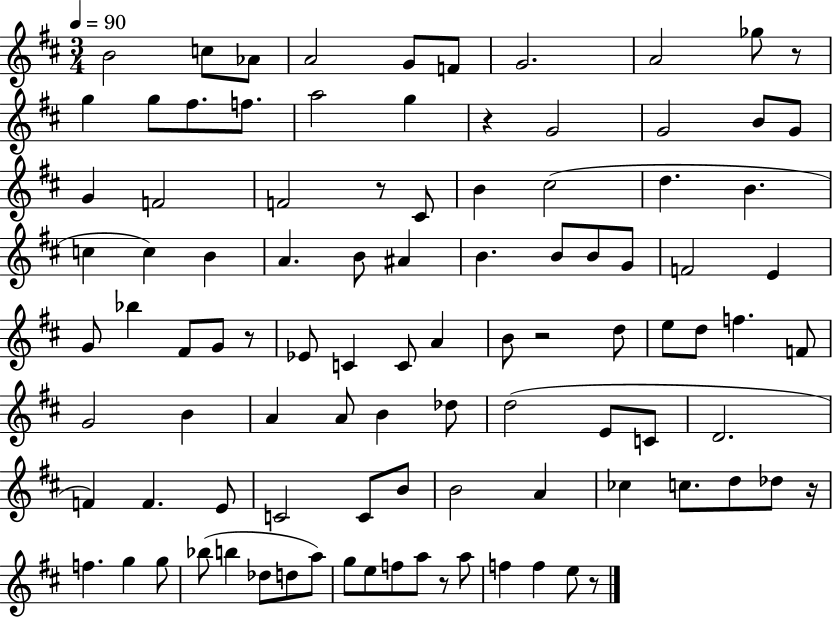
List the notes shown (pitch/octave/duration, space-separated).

B4/h C5/e Ab4/e A4/h G4/e F4/e G4/h. A4/h Gb5/e R/e G5/q G5/e F#5/e. F5/e. A5/h G5/q R/q G4/h G4/h B4/e G4/e G4/q F4/h F4/h R/e C#4/e B4/q C#5/h D5/q. B4/q. C5/q C5/q B4/q A4/q. B4/e A#4/q B4/q. B4/e B4/e G4/e F4/h E4/q G4/e Bb5/q F#4/e G4/e R/e Eb4/e C4/q C4/e A4/q B4/e R/h D5/e E5/e D5/e F5/q. F4/e G4/h B4/q A4/q A4/e B4/q Db5/e D5/h E4/e C4/e D4/h. F4/q F4/q. E4/e C4/h C4/e B4/e B4/h A4/q Cb5/q C5/e. D5/e Db5/e R/s F5/q. G5/q G5/e Bb5/e B5/q Db5/e D5/e A5/e G5/e E5/e F5/e A5/e R/e A5/e F5/q F5/q E5/e R/e